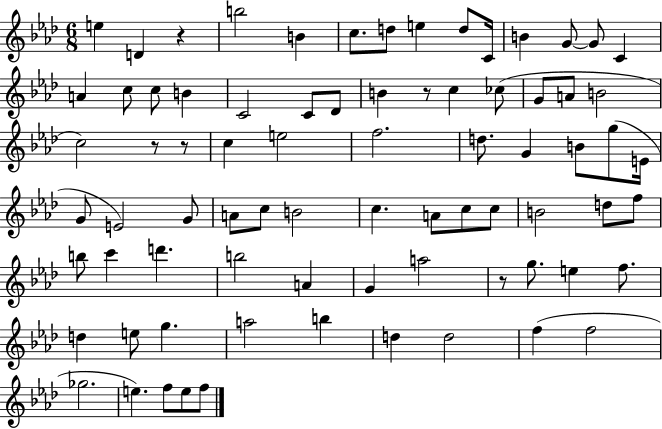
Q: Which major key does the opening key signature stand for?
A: Ab major